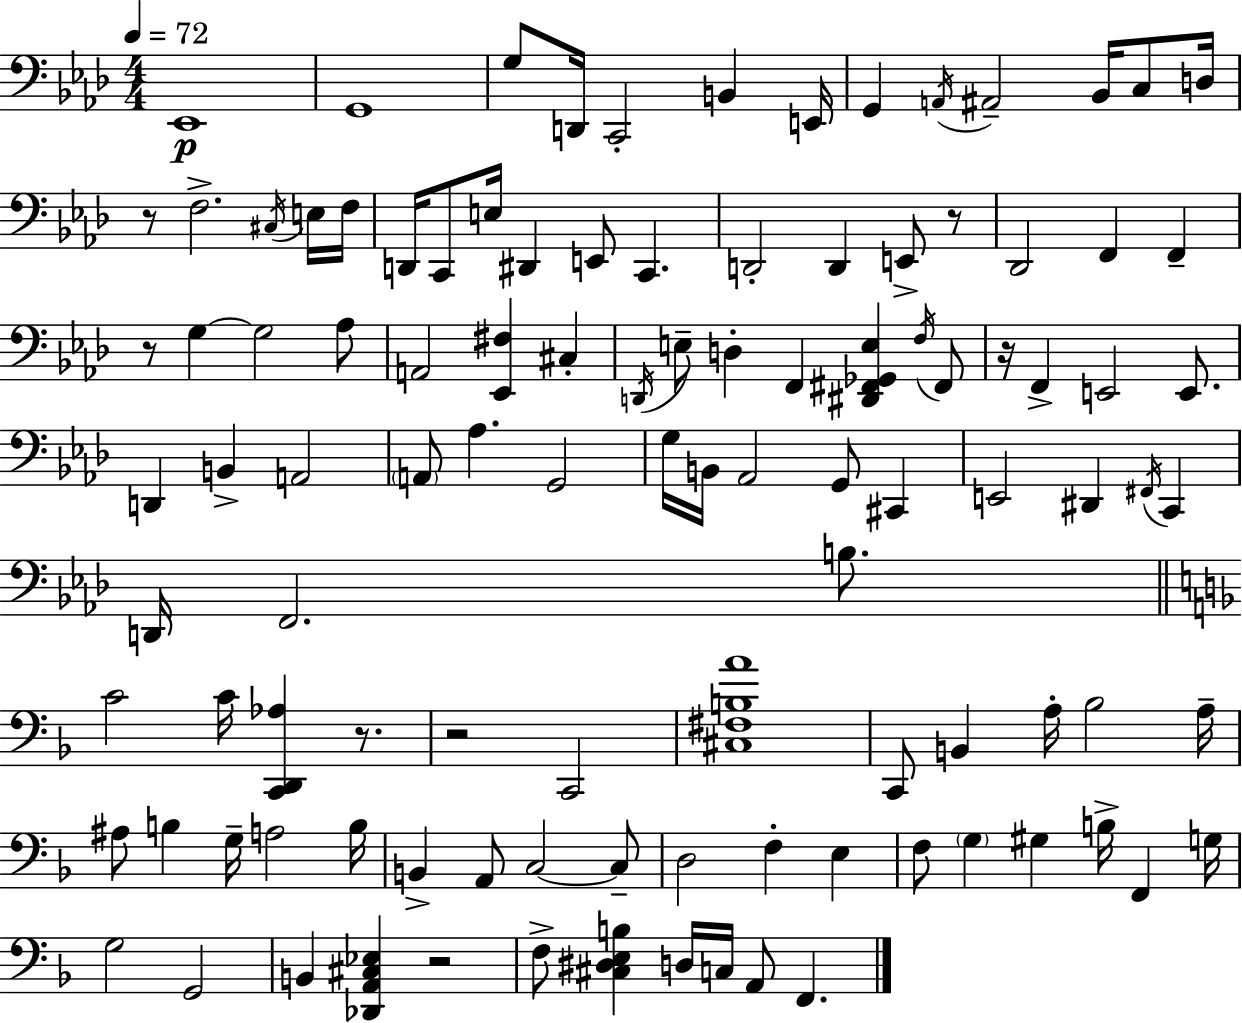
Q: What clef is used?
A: bass